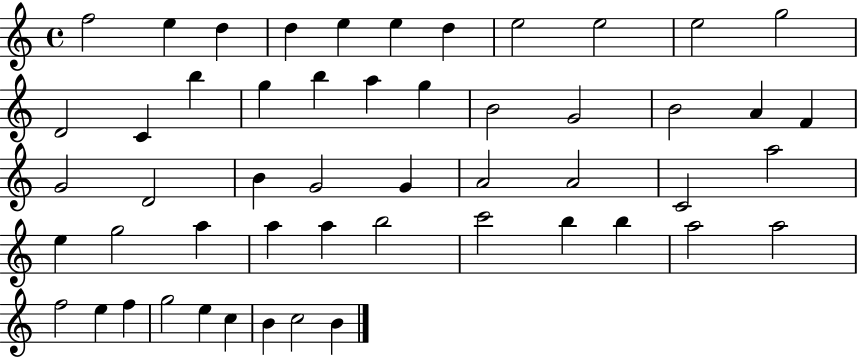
{
  \clef treble
  \time 4/4
  \defaultTimeSignature
  \key c \major
  f''2 e''4 d''4 | d''4 e''4 e''4 d''4 | e''2 e''2 | e''2 g''2 | \break d'2 c'4 b''4 | g''4 b''4 a''4 g''4 | b'2 g'2 | b'2 a'4 f'4 | \break g'2 d'2 | b'4 g'2 g'4 | a'2 a'2 | c'2 a''2 | \break e''4 g''2 a''4 | a''4 a''4 b''2 | c'''2 b''4 b''4 | a''2 a''2 | \break f''2 e''4 f''4 | g''2 e''4 c''4 | b'4 c''2 b'4 | \bar "|."
}